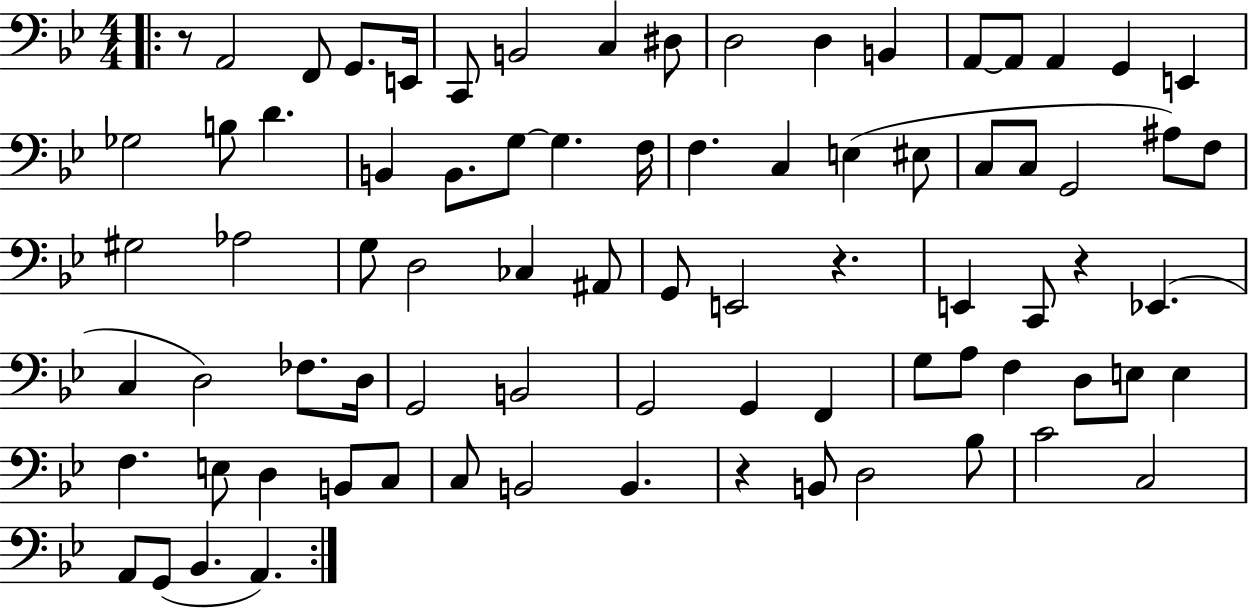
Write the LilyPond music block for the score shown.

{
  \clef bass
  \numericTimeSignature
  \time 4/4
  \key bes \major
  \repeat volta 2 { \bar ".|:" r8 a,2 f,8 g,8. e,16 | c,8 b,2 c4 dis8 | d2 d4 b,4 | a,8~ a,8 a,4 g,4 e,4 | \break ges2 b8 d'4. | b,4 b,8. g8~ g4. f16 | f4. c4 e4( eis8 | c8 c8 g,2 ais8) f8 | \break gis2 aes2 | g8 d2 ces4 ais,8 | g,8 e,2 r4. | e,4 c,8 r4 ees,4.( | \break c4 d2) fes8. d16 | g,2 b,2 | g,2 g,4 f,4 | g8 a8 f4 d8 e8 e4 | \break f4. e8 d4 b,8 c8 | c8 b,2 b,4. | r4 b,8 d2 bes8 | c'2 c2 | \break a,8 g,8( bes,4. a,4.) | }
}